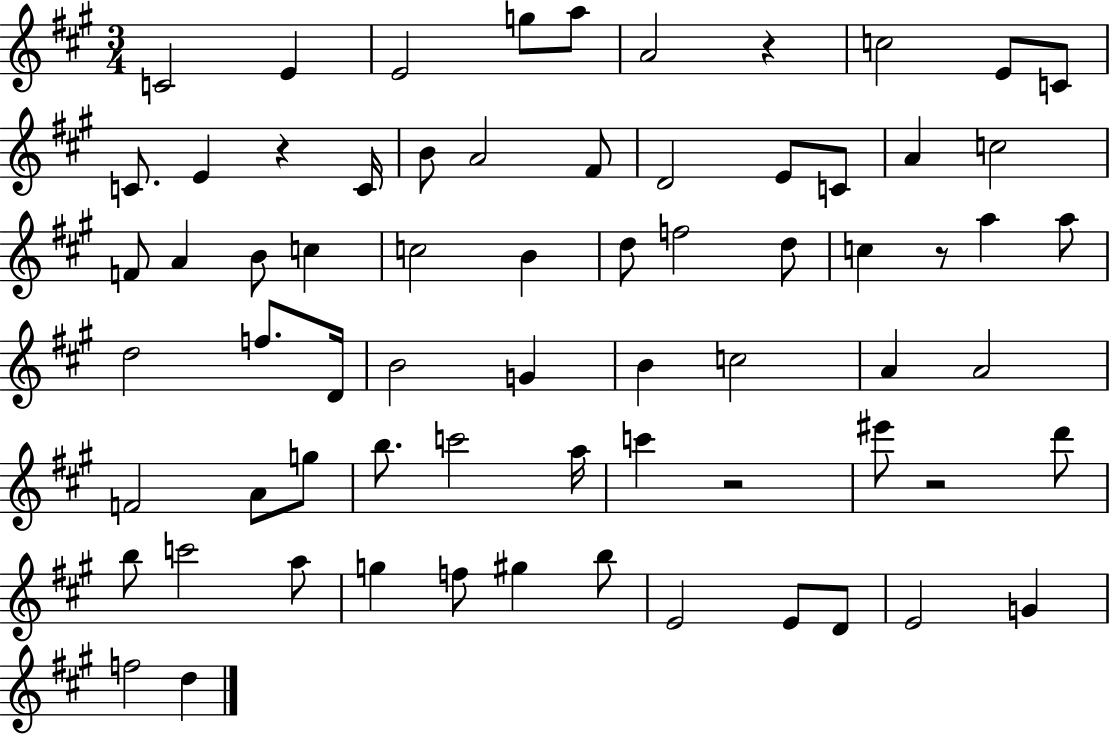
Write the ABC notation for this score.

X:1
T:
M:3/4
L:1/8
K:A
=C4 E2 | E4 =g a | A4 z2 | =c4 E =C |
=C3/2 E2 z2 =C/2 | B A4 F | D4 E =C | A2 =c4 |
=F A2 B =c2 | =c4 B2 | d =f4 d | =c2 z a2 a |
d4 =f3/2 D/2 | B4 =G2 | B2 =c4 | A2 A4 |
=F4 A =g | b3/2 =c'4 a/2 | =c'2 z4 | ^e' z4 d' |
b =c'4 a | =g2 =f ^g2 b | E4 E D | E4 =G2 |
=f4 d2 |]